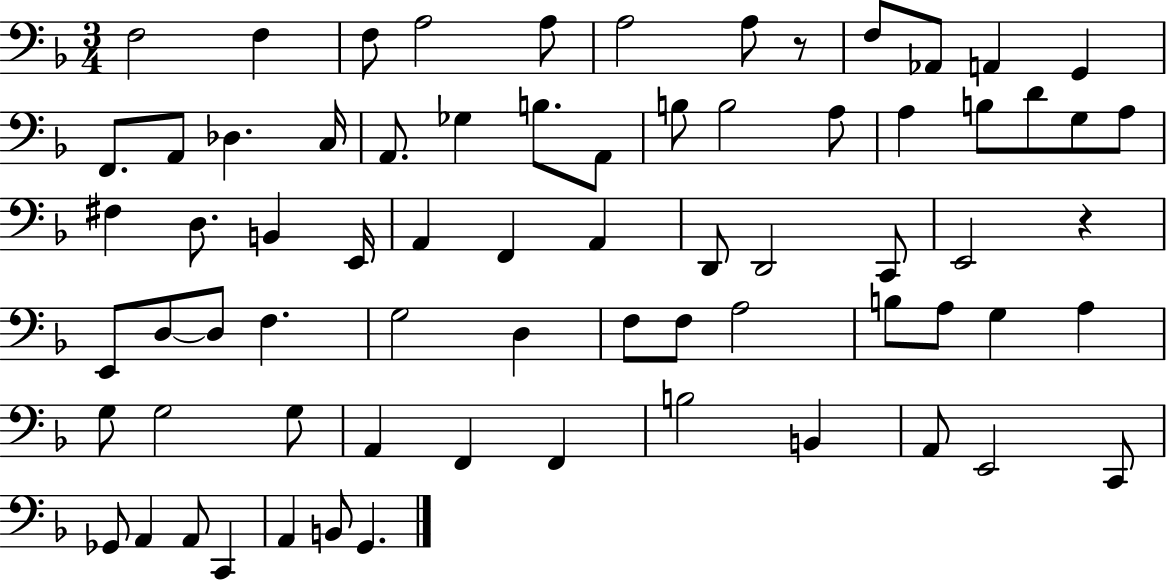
F3/h F3/q F3/e A3/h A3/e A3/h A3/e R/e F3/e Ab2/e A2/q G2/q F2/e. A2/e Db3/q. C3/s A2/e. Gb3/q B3/e. A2/e B3/e B3/h A3/e A3/q B3/e D4/e G3/e A3/e F#3/q D3/e. B2/q E2/s A2/q F2/q A2/q D2/e D2/h C2/e E2/h R/q E2/e D3/e D3/e F3/q. G3/h D3/q F3/e F3/e A3/h B3/e A3/e G3/q A3/q G3/e G3/h G3/e A2/q F2/q F2/q B3/h B2/q A2/e E2/h C2/e Gb2/e A2/q A2/e C2/q A2/q B2/e G2/q.